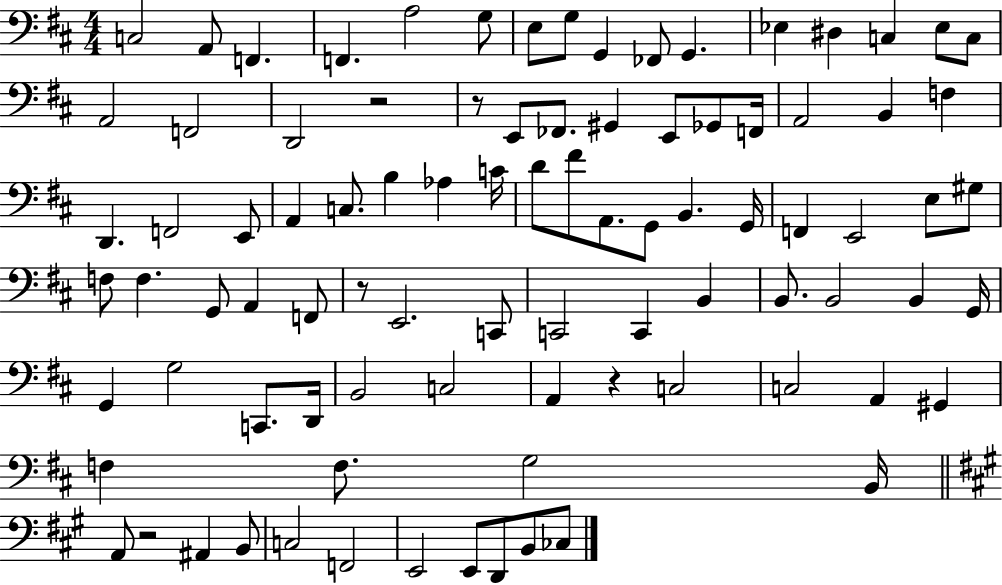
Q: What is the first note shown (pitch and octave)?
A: C3